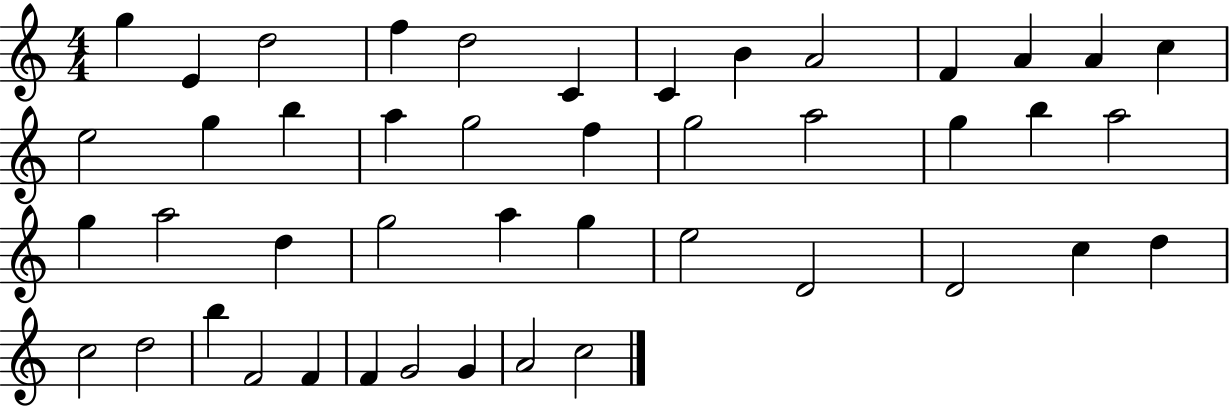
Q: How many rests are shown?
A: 0